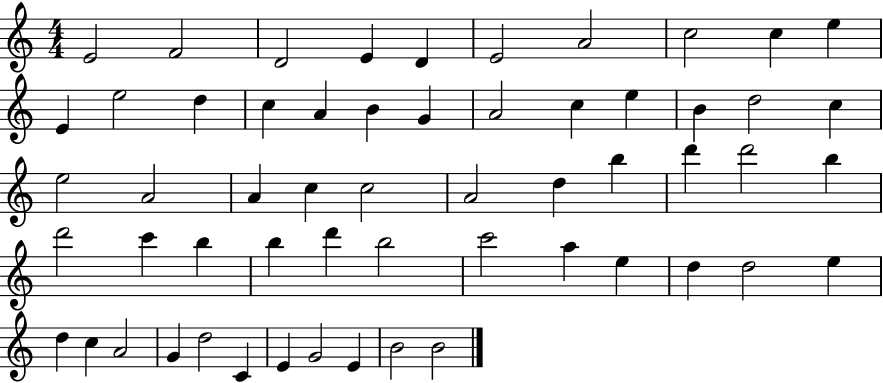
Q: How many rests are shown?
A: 0